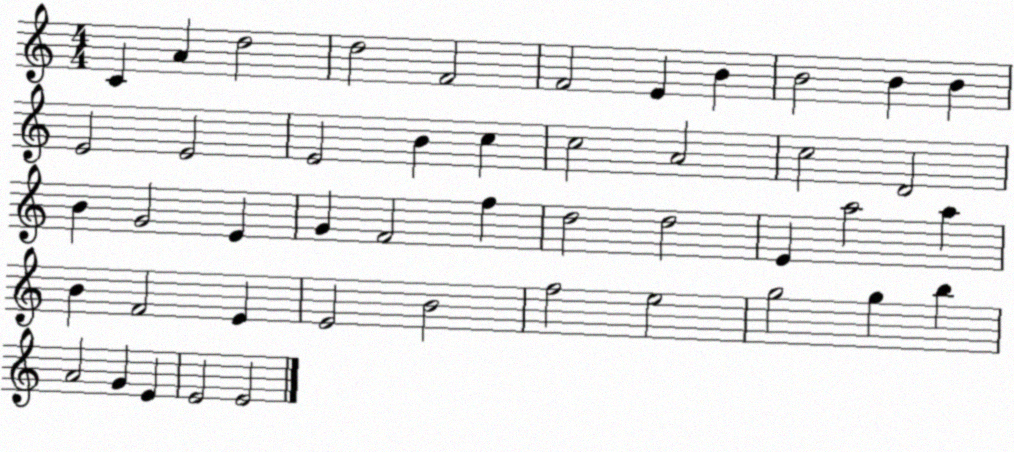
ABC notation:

X:1
T:
M:4/4
L:1/8
K:C
C2 A2 d4 | d4 F4 | F4 E2 B2 | B4 B2 B2 |
E4 E4 | E4 B2 c2 | c4 A4 | c4 D4 |
B2 G4 E2 | G2 F4 f2 | d4 d4 | E2 a4 a2 |
B2 F4 E2 | E4 B4 | f4 e4 | g4 g2 b2 |
A4 G2 E2 | E4 E4 |]